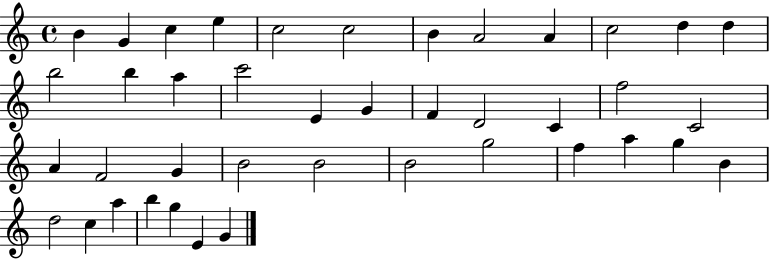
B4/q G4/q C5/q E5/q C5/h C5/h B4/q A4/h A4/q C5/h D5/q D5/q B5/h B5/q A5/q C6/h E4/q G4/q F4/q D4/h C4/q F5/h C4/h A4/q F4/h G4/q B4/h B4/h B4/h G5/h F5/q A5/q G5/q B4/q D5/h C5/q A5/q B5/q G5/q E4/q G4/q